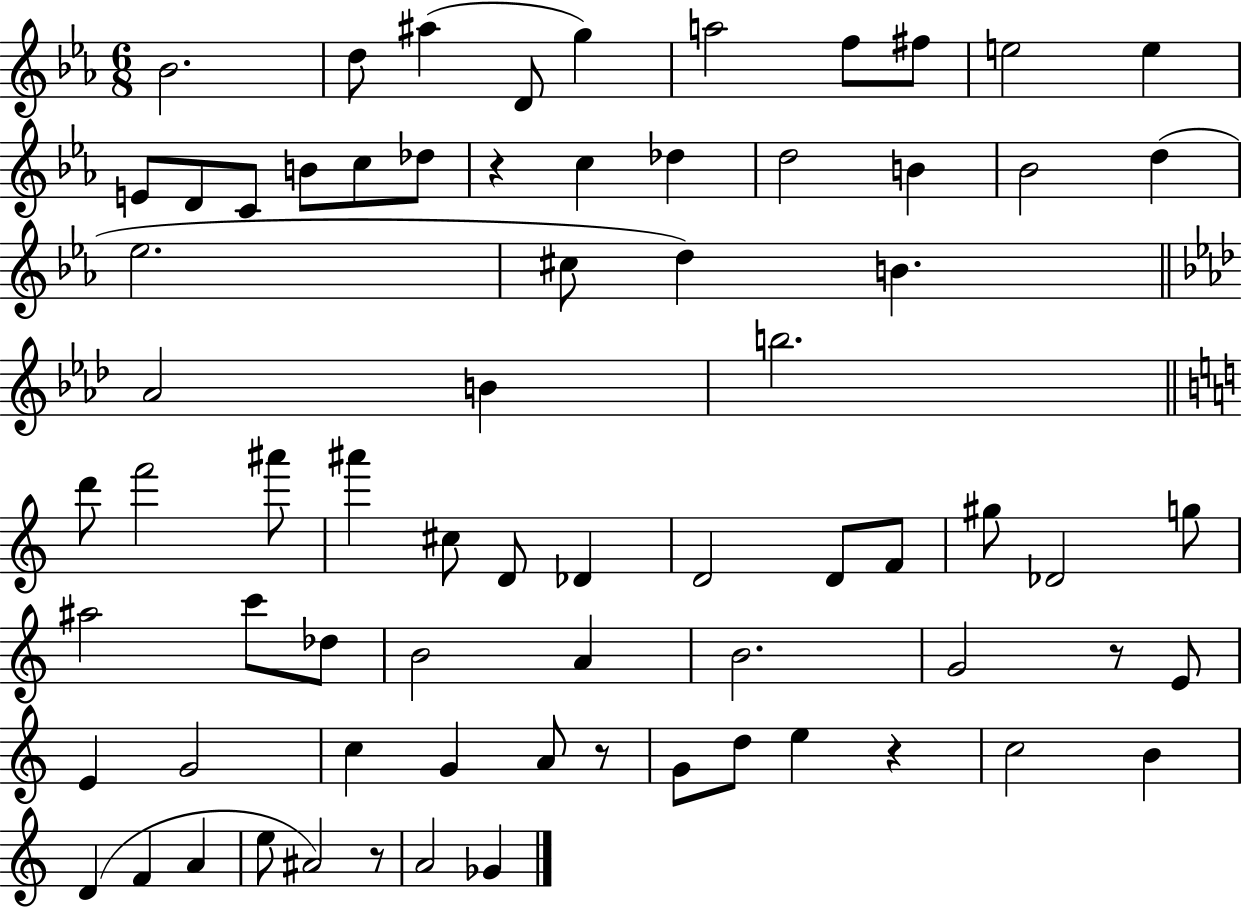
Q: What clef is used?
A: treble